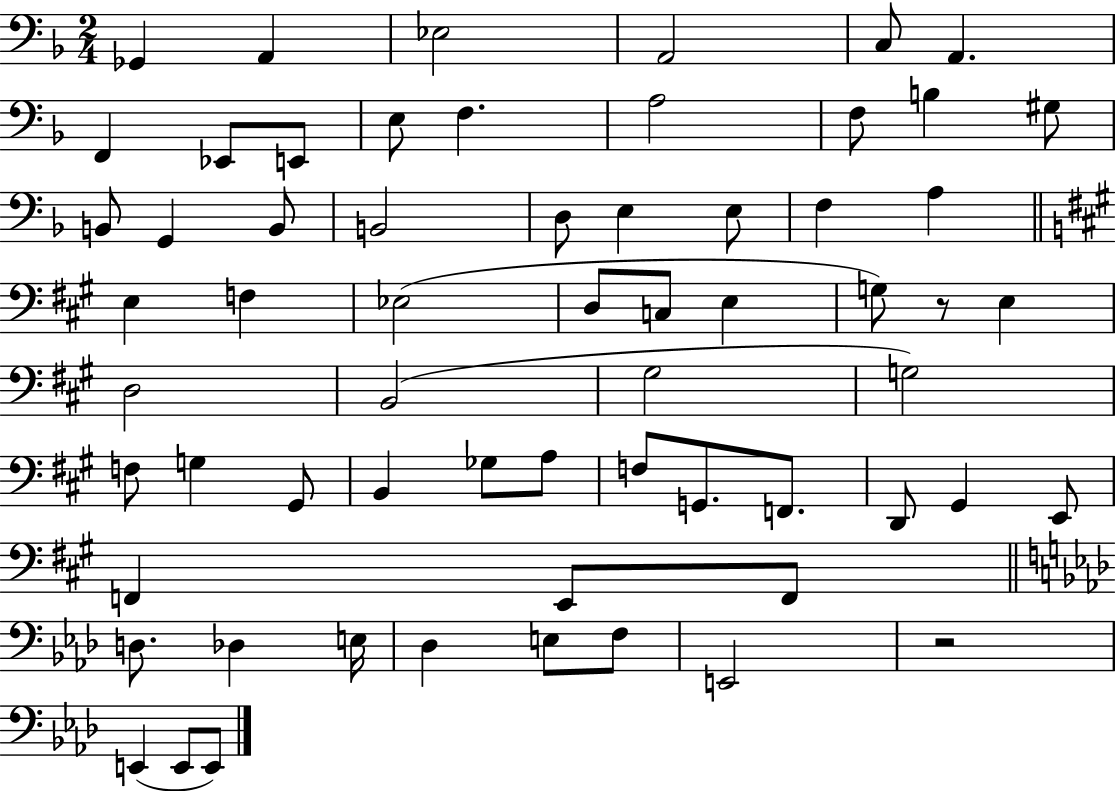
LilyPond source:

{
  \clef bass
  \numericTimeSignature
  \time 2/4
  \key f \major
  ges,4 a,4 | ees2 | a,2 | c8 a,4. | \break f,4 ees,8 e,8 | e8 f4. | a2 | f8 b4 gis8 | \break b,8 g,4 b,8 | b,2 | d8 e4 e8 | f4 a4 | \break \bar "||" \break \key a \major e4 f4 | ees2( | d8 c8 e4 | g8) r8 e4 | \break d2 | b,2( | gis2 | g2) | \break f8 g4 gis,8 | b,4 ges8 a8 | f8 g,8. f,8. | d,8 gis,4 e,8 | \break f,4 e,8 f,8 | \bar "||" \break \key aes \major d8. des4 e16 | des4 e8 f8 | e,2 | r2 | \break e,4( e,8 e,8) | \bar "|."
}